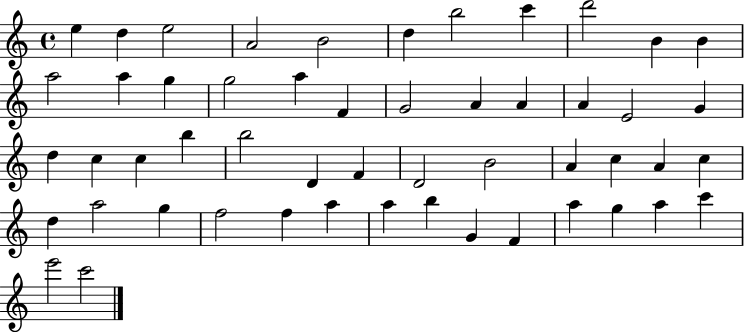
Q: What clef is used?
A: treble